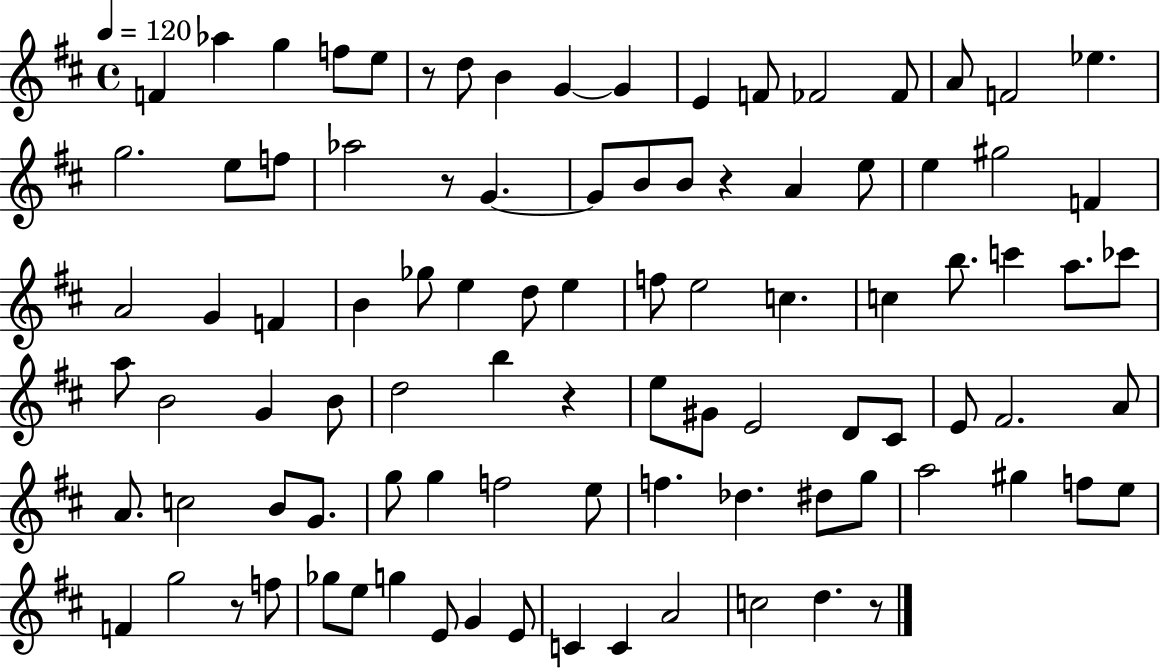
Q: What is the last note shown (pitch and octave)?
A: D5